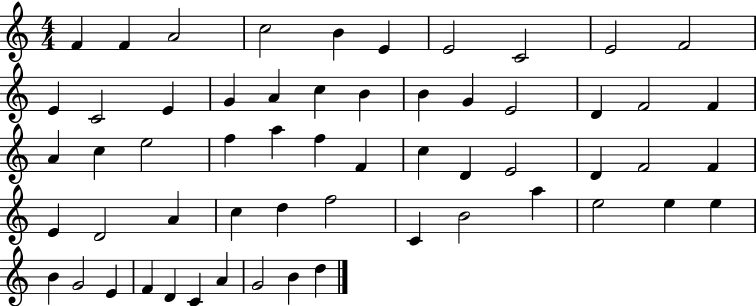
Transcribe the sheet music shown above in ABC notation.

X:1
T:
M:4/4
L:1/8
K:C
F2 F2 A4 | c4 B2 E2 | E4 C4 | E4 F4 |
E2 C4 E2 | G2 A2 c2 B2 | B2 G2 E4 | D2 F4 F2 |
A2 c2 e4 | f2 a2 f2 F2 | c2 D2 E4 | D2 F4 F2 |
E2 D4 A2 | c2 d2 f4 | C2 B4 a2 | e4 e2 e2 |
B2 G4 E2 | F2 D2 C2 A2 | G4 B2 d2 |]